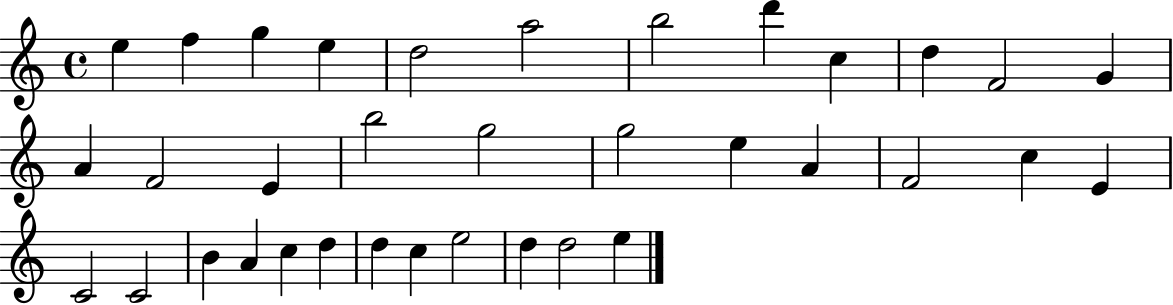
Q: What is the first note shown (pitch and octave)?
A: E5